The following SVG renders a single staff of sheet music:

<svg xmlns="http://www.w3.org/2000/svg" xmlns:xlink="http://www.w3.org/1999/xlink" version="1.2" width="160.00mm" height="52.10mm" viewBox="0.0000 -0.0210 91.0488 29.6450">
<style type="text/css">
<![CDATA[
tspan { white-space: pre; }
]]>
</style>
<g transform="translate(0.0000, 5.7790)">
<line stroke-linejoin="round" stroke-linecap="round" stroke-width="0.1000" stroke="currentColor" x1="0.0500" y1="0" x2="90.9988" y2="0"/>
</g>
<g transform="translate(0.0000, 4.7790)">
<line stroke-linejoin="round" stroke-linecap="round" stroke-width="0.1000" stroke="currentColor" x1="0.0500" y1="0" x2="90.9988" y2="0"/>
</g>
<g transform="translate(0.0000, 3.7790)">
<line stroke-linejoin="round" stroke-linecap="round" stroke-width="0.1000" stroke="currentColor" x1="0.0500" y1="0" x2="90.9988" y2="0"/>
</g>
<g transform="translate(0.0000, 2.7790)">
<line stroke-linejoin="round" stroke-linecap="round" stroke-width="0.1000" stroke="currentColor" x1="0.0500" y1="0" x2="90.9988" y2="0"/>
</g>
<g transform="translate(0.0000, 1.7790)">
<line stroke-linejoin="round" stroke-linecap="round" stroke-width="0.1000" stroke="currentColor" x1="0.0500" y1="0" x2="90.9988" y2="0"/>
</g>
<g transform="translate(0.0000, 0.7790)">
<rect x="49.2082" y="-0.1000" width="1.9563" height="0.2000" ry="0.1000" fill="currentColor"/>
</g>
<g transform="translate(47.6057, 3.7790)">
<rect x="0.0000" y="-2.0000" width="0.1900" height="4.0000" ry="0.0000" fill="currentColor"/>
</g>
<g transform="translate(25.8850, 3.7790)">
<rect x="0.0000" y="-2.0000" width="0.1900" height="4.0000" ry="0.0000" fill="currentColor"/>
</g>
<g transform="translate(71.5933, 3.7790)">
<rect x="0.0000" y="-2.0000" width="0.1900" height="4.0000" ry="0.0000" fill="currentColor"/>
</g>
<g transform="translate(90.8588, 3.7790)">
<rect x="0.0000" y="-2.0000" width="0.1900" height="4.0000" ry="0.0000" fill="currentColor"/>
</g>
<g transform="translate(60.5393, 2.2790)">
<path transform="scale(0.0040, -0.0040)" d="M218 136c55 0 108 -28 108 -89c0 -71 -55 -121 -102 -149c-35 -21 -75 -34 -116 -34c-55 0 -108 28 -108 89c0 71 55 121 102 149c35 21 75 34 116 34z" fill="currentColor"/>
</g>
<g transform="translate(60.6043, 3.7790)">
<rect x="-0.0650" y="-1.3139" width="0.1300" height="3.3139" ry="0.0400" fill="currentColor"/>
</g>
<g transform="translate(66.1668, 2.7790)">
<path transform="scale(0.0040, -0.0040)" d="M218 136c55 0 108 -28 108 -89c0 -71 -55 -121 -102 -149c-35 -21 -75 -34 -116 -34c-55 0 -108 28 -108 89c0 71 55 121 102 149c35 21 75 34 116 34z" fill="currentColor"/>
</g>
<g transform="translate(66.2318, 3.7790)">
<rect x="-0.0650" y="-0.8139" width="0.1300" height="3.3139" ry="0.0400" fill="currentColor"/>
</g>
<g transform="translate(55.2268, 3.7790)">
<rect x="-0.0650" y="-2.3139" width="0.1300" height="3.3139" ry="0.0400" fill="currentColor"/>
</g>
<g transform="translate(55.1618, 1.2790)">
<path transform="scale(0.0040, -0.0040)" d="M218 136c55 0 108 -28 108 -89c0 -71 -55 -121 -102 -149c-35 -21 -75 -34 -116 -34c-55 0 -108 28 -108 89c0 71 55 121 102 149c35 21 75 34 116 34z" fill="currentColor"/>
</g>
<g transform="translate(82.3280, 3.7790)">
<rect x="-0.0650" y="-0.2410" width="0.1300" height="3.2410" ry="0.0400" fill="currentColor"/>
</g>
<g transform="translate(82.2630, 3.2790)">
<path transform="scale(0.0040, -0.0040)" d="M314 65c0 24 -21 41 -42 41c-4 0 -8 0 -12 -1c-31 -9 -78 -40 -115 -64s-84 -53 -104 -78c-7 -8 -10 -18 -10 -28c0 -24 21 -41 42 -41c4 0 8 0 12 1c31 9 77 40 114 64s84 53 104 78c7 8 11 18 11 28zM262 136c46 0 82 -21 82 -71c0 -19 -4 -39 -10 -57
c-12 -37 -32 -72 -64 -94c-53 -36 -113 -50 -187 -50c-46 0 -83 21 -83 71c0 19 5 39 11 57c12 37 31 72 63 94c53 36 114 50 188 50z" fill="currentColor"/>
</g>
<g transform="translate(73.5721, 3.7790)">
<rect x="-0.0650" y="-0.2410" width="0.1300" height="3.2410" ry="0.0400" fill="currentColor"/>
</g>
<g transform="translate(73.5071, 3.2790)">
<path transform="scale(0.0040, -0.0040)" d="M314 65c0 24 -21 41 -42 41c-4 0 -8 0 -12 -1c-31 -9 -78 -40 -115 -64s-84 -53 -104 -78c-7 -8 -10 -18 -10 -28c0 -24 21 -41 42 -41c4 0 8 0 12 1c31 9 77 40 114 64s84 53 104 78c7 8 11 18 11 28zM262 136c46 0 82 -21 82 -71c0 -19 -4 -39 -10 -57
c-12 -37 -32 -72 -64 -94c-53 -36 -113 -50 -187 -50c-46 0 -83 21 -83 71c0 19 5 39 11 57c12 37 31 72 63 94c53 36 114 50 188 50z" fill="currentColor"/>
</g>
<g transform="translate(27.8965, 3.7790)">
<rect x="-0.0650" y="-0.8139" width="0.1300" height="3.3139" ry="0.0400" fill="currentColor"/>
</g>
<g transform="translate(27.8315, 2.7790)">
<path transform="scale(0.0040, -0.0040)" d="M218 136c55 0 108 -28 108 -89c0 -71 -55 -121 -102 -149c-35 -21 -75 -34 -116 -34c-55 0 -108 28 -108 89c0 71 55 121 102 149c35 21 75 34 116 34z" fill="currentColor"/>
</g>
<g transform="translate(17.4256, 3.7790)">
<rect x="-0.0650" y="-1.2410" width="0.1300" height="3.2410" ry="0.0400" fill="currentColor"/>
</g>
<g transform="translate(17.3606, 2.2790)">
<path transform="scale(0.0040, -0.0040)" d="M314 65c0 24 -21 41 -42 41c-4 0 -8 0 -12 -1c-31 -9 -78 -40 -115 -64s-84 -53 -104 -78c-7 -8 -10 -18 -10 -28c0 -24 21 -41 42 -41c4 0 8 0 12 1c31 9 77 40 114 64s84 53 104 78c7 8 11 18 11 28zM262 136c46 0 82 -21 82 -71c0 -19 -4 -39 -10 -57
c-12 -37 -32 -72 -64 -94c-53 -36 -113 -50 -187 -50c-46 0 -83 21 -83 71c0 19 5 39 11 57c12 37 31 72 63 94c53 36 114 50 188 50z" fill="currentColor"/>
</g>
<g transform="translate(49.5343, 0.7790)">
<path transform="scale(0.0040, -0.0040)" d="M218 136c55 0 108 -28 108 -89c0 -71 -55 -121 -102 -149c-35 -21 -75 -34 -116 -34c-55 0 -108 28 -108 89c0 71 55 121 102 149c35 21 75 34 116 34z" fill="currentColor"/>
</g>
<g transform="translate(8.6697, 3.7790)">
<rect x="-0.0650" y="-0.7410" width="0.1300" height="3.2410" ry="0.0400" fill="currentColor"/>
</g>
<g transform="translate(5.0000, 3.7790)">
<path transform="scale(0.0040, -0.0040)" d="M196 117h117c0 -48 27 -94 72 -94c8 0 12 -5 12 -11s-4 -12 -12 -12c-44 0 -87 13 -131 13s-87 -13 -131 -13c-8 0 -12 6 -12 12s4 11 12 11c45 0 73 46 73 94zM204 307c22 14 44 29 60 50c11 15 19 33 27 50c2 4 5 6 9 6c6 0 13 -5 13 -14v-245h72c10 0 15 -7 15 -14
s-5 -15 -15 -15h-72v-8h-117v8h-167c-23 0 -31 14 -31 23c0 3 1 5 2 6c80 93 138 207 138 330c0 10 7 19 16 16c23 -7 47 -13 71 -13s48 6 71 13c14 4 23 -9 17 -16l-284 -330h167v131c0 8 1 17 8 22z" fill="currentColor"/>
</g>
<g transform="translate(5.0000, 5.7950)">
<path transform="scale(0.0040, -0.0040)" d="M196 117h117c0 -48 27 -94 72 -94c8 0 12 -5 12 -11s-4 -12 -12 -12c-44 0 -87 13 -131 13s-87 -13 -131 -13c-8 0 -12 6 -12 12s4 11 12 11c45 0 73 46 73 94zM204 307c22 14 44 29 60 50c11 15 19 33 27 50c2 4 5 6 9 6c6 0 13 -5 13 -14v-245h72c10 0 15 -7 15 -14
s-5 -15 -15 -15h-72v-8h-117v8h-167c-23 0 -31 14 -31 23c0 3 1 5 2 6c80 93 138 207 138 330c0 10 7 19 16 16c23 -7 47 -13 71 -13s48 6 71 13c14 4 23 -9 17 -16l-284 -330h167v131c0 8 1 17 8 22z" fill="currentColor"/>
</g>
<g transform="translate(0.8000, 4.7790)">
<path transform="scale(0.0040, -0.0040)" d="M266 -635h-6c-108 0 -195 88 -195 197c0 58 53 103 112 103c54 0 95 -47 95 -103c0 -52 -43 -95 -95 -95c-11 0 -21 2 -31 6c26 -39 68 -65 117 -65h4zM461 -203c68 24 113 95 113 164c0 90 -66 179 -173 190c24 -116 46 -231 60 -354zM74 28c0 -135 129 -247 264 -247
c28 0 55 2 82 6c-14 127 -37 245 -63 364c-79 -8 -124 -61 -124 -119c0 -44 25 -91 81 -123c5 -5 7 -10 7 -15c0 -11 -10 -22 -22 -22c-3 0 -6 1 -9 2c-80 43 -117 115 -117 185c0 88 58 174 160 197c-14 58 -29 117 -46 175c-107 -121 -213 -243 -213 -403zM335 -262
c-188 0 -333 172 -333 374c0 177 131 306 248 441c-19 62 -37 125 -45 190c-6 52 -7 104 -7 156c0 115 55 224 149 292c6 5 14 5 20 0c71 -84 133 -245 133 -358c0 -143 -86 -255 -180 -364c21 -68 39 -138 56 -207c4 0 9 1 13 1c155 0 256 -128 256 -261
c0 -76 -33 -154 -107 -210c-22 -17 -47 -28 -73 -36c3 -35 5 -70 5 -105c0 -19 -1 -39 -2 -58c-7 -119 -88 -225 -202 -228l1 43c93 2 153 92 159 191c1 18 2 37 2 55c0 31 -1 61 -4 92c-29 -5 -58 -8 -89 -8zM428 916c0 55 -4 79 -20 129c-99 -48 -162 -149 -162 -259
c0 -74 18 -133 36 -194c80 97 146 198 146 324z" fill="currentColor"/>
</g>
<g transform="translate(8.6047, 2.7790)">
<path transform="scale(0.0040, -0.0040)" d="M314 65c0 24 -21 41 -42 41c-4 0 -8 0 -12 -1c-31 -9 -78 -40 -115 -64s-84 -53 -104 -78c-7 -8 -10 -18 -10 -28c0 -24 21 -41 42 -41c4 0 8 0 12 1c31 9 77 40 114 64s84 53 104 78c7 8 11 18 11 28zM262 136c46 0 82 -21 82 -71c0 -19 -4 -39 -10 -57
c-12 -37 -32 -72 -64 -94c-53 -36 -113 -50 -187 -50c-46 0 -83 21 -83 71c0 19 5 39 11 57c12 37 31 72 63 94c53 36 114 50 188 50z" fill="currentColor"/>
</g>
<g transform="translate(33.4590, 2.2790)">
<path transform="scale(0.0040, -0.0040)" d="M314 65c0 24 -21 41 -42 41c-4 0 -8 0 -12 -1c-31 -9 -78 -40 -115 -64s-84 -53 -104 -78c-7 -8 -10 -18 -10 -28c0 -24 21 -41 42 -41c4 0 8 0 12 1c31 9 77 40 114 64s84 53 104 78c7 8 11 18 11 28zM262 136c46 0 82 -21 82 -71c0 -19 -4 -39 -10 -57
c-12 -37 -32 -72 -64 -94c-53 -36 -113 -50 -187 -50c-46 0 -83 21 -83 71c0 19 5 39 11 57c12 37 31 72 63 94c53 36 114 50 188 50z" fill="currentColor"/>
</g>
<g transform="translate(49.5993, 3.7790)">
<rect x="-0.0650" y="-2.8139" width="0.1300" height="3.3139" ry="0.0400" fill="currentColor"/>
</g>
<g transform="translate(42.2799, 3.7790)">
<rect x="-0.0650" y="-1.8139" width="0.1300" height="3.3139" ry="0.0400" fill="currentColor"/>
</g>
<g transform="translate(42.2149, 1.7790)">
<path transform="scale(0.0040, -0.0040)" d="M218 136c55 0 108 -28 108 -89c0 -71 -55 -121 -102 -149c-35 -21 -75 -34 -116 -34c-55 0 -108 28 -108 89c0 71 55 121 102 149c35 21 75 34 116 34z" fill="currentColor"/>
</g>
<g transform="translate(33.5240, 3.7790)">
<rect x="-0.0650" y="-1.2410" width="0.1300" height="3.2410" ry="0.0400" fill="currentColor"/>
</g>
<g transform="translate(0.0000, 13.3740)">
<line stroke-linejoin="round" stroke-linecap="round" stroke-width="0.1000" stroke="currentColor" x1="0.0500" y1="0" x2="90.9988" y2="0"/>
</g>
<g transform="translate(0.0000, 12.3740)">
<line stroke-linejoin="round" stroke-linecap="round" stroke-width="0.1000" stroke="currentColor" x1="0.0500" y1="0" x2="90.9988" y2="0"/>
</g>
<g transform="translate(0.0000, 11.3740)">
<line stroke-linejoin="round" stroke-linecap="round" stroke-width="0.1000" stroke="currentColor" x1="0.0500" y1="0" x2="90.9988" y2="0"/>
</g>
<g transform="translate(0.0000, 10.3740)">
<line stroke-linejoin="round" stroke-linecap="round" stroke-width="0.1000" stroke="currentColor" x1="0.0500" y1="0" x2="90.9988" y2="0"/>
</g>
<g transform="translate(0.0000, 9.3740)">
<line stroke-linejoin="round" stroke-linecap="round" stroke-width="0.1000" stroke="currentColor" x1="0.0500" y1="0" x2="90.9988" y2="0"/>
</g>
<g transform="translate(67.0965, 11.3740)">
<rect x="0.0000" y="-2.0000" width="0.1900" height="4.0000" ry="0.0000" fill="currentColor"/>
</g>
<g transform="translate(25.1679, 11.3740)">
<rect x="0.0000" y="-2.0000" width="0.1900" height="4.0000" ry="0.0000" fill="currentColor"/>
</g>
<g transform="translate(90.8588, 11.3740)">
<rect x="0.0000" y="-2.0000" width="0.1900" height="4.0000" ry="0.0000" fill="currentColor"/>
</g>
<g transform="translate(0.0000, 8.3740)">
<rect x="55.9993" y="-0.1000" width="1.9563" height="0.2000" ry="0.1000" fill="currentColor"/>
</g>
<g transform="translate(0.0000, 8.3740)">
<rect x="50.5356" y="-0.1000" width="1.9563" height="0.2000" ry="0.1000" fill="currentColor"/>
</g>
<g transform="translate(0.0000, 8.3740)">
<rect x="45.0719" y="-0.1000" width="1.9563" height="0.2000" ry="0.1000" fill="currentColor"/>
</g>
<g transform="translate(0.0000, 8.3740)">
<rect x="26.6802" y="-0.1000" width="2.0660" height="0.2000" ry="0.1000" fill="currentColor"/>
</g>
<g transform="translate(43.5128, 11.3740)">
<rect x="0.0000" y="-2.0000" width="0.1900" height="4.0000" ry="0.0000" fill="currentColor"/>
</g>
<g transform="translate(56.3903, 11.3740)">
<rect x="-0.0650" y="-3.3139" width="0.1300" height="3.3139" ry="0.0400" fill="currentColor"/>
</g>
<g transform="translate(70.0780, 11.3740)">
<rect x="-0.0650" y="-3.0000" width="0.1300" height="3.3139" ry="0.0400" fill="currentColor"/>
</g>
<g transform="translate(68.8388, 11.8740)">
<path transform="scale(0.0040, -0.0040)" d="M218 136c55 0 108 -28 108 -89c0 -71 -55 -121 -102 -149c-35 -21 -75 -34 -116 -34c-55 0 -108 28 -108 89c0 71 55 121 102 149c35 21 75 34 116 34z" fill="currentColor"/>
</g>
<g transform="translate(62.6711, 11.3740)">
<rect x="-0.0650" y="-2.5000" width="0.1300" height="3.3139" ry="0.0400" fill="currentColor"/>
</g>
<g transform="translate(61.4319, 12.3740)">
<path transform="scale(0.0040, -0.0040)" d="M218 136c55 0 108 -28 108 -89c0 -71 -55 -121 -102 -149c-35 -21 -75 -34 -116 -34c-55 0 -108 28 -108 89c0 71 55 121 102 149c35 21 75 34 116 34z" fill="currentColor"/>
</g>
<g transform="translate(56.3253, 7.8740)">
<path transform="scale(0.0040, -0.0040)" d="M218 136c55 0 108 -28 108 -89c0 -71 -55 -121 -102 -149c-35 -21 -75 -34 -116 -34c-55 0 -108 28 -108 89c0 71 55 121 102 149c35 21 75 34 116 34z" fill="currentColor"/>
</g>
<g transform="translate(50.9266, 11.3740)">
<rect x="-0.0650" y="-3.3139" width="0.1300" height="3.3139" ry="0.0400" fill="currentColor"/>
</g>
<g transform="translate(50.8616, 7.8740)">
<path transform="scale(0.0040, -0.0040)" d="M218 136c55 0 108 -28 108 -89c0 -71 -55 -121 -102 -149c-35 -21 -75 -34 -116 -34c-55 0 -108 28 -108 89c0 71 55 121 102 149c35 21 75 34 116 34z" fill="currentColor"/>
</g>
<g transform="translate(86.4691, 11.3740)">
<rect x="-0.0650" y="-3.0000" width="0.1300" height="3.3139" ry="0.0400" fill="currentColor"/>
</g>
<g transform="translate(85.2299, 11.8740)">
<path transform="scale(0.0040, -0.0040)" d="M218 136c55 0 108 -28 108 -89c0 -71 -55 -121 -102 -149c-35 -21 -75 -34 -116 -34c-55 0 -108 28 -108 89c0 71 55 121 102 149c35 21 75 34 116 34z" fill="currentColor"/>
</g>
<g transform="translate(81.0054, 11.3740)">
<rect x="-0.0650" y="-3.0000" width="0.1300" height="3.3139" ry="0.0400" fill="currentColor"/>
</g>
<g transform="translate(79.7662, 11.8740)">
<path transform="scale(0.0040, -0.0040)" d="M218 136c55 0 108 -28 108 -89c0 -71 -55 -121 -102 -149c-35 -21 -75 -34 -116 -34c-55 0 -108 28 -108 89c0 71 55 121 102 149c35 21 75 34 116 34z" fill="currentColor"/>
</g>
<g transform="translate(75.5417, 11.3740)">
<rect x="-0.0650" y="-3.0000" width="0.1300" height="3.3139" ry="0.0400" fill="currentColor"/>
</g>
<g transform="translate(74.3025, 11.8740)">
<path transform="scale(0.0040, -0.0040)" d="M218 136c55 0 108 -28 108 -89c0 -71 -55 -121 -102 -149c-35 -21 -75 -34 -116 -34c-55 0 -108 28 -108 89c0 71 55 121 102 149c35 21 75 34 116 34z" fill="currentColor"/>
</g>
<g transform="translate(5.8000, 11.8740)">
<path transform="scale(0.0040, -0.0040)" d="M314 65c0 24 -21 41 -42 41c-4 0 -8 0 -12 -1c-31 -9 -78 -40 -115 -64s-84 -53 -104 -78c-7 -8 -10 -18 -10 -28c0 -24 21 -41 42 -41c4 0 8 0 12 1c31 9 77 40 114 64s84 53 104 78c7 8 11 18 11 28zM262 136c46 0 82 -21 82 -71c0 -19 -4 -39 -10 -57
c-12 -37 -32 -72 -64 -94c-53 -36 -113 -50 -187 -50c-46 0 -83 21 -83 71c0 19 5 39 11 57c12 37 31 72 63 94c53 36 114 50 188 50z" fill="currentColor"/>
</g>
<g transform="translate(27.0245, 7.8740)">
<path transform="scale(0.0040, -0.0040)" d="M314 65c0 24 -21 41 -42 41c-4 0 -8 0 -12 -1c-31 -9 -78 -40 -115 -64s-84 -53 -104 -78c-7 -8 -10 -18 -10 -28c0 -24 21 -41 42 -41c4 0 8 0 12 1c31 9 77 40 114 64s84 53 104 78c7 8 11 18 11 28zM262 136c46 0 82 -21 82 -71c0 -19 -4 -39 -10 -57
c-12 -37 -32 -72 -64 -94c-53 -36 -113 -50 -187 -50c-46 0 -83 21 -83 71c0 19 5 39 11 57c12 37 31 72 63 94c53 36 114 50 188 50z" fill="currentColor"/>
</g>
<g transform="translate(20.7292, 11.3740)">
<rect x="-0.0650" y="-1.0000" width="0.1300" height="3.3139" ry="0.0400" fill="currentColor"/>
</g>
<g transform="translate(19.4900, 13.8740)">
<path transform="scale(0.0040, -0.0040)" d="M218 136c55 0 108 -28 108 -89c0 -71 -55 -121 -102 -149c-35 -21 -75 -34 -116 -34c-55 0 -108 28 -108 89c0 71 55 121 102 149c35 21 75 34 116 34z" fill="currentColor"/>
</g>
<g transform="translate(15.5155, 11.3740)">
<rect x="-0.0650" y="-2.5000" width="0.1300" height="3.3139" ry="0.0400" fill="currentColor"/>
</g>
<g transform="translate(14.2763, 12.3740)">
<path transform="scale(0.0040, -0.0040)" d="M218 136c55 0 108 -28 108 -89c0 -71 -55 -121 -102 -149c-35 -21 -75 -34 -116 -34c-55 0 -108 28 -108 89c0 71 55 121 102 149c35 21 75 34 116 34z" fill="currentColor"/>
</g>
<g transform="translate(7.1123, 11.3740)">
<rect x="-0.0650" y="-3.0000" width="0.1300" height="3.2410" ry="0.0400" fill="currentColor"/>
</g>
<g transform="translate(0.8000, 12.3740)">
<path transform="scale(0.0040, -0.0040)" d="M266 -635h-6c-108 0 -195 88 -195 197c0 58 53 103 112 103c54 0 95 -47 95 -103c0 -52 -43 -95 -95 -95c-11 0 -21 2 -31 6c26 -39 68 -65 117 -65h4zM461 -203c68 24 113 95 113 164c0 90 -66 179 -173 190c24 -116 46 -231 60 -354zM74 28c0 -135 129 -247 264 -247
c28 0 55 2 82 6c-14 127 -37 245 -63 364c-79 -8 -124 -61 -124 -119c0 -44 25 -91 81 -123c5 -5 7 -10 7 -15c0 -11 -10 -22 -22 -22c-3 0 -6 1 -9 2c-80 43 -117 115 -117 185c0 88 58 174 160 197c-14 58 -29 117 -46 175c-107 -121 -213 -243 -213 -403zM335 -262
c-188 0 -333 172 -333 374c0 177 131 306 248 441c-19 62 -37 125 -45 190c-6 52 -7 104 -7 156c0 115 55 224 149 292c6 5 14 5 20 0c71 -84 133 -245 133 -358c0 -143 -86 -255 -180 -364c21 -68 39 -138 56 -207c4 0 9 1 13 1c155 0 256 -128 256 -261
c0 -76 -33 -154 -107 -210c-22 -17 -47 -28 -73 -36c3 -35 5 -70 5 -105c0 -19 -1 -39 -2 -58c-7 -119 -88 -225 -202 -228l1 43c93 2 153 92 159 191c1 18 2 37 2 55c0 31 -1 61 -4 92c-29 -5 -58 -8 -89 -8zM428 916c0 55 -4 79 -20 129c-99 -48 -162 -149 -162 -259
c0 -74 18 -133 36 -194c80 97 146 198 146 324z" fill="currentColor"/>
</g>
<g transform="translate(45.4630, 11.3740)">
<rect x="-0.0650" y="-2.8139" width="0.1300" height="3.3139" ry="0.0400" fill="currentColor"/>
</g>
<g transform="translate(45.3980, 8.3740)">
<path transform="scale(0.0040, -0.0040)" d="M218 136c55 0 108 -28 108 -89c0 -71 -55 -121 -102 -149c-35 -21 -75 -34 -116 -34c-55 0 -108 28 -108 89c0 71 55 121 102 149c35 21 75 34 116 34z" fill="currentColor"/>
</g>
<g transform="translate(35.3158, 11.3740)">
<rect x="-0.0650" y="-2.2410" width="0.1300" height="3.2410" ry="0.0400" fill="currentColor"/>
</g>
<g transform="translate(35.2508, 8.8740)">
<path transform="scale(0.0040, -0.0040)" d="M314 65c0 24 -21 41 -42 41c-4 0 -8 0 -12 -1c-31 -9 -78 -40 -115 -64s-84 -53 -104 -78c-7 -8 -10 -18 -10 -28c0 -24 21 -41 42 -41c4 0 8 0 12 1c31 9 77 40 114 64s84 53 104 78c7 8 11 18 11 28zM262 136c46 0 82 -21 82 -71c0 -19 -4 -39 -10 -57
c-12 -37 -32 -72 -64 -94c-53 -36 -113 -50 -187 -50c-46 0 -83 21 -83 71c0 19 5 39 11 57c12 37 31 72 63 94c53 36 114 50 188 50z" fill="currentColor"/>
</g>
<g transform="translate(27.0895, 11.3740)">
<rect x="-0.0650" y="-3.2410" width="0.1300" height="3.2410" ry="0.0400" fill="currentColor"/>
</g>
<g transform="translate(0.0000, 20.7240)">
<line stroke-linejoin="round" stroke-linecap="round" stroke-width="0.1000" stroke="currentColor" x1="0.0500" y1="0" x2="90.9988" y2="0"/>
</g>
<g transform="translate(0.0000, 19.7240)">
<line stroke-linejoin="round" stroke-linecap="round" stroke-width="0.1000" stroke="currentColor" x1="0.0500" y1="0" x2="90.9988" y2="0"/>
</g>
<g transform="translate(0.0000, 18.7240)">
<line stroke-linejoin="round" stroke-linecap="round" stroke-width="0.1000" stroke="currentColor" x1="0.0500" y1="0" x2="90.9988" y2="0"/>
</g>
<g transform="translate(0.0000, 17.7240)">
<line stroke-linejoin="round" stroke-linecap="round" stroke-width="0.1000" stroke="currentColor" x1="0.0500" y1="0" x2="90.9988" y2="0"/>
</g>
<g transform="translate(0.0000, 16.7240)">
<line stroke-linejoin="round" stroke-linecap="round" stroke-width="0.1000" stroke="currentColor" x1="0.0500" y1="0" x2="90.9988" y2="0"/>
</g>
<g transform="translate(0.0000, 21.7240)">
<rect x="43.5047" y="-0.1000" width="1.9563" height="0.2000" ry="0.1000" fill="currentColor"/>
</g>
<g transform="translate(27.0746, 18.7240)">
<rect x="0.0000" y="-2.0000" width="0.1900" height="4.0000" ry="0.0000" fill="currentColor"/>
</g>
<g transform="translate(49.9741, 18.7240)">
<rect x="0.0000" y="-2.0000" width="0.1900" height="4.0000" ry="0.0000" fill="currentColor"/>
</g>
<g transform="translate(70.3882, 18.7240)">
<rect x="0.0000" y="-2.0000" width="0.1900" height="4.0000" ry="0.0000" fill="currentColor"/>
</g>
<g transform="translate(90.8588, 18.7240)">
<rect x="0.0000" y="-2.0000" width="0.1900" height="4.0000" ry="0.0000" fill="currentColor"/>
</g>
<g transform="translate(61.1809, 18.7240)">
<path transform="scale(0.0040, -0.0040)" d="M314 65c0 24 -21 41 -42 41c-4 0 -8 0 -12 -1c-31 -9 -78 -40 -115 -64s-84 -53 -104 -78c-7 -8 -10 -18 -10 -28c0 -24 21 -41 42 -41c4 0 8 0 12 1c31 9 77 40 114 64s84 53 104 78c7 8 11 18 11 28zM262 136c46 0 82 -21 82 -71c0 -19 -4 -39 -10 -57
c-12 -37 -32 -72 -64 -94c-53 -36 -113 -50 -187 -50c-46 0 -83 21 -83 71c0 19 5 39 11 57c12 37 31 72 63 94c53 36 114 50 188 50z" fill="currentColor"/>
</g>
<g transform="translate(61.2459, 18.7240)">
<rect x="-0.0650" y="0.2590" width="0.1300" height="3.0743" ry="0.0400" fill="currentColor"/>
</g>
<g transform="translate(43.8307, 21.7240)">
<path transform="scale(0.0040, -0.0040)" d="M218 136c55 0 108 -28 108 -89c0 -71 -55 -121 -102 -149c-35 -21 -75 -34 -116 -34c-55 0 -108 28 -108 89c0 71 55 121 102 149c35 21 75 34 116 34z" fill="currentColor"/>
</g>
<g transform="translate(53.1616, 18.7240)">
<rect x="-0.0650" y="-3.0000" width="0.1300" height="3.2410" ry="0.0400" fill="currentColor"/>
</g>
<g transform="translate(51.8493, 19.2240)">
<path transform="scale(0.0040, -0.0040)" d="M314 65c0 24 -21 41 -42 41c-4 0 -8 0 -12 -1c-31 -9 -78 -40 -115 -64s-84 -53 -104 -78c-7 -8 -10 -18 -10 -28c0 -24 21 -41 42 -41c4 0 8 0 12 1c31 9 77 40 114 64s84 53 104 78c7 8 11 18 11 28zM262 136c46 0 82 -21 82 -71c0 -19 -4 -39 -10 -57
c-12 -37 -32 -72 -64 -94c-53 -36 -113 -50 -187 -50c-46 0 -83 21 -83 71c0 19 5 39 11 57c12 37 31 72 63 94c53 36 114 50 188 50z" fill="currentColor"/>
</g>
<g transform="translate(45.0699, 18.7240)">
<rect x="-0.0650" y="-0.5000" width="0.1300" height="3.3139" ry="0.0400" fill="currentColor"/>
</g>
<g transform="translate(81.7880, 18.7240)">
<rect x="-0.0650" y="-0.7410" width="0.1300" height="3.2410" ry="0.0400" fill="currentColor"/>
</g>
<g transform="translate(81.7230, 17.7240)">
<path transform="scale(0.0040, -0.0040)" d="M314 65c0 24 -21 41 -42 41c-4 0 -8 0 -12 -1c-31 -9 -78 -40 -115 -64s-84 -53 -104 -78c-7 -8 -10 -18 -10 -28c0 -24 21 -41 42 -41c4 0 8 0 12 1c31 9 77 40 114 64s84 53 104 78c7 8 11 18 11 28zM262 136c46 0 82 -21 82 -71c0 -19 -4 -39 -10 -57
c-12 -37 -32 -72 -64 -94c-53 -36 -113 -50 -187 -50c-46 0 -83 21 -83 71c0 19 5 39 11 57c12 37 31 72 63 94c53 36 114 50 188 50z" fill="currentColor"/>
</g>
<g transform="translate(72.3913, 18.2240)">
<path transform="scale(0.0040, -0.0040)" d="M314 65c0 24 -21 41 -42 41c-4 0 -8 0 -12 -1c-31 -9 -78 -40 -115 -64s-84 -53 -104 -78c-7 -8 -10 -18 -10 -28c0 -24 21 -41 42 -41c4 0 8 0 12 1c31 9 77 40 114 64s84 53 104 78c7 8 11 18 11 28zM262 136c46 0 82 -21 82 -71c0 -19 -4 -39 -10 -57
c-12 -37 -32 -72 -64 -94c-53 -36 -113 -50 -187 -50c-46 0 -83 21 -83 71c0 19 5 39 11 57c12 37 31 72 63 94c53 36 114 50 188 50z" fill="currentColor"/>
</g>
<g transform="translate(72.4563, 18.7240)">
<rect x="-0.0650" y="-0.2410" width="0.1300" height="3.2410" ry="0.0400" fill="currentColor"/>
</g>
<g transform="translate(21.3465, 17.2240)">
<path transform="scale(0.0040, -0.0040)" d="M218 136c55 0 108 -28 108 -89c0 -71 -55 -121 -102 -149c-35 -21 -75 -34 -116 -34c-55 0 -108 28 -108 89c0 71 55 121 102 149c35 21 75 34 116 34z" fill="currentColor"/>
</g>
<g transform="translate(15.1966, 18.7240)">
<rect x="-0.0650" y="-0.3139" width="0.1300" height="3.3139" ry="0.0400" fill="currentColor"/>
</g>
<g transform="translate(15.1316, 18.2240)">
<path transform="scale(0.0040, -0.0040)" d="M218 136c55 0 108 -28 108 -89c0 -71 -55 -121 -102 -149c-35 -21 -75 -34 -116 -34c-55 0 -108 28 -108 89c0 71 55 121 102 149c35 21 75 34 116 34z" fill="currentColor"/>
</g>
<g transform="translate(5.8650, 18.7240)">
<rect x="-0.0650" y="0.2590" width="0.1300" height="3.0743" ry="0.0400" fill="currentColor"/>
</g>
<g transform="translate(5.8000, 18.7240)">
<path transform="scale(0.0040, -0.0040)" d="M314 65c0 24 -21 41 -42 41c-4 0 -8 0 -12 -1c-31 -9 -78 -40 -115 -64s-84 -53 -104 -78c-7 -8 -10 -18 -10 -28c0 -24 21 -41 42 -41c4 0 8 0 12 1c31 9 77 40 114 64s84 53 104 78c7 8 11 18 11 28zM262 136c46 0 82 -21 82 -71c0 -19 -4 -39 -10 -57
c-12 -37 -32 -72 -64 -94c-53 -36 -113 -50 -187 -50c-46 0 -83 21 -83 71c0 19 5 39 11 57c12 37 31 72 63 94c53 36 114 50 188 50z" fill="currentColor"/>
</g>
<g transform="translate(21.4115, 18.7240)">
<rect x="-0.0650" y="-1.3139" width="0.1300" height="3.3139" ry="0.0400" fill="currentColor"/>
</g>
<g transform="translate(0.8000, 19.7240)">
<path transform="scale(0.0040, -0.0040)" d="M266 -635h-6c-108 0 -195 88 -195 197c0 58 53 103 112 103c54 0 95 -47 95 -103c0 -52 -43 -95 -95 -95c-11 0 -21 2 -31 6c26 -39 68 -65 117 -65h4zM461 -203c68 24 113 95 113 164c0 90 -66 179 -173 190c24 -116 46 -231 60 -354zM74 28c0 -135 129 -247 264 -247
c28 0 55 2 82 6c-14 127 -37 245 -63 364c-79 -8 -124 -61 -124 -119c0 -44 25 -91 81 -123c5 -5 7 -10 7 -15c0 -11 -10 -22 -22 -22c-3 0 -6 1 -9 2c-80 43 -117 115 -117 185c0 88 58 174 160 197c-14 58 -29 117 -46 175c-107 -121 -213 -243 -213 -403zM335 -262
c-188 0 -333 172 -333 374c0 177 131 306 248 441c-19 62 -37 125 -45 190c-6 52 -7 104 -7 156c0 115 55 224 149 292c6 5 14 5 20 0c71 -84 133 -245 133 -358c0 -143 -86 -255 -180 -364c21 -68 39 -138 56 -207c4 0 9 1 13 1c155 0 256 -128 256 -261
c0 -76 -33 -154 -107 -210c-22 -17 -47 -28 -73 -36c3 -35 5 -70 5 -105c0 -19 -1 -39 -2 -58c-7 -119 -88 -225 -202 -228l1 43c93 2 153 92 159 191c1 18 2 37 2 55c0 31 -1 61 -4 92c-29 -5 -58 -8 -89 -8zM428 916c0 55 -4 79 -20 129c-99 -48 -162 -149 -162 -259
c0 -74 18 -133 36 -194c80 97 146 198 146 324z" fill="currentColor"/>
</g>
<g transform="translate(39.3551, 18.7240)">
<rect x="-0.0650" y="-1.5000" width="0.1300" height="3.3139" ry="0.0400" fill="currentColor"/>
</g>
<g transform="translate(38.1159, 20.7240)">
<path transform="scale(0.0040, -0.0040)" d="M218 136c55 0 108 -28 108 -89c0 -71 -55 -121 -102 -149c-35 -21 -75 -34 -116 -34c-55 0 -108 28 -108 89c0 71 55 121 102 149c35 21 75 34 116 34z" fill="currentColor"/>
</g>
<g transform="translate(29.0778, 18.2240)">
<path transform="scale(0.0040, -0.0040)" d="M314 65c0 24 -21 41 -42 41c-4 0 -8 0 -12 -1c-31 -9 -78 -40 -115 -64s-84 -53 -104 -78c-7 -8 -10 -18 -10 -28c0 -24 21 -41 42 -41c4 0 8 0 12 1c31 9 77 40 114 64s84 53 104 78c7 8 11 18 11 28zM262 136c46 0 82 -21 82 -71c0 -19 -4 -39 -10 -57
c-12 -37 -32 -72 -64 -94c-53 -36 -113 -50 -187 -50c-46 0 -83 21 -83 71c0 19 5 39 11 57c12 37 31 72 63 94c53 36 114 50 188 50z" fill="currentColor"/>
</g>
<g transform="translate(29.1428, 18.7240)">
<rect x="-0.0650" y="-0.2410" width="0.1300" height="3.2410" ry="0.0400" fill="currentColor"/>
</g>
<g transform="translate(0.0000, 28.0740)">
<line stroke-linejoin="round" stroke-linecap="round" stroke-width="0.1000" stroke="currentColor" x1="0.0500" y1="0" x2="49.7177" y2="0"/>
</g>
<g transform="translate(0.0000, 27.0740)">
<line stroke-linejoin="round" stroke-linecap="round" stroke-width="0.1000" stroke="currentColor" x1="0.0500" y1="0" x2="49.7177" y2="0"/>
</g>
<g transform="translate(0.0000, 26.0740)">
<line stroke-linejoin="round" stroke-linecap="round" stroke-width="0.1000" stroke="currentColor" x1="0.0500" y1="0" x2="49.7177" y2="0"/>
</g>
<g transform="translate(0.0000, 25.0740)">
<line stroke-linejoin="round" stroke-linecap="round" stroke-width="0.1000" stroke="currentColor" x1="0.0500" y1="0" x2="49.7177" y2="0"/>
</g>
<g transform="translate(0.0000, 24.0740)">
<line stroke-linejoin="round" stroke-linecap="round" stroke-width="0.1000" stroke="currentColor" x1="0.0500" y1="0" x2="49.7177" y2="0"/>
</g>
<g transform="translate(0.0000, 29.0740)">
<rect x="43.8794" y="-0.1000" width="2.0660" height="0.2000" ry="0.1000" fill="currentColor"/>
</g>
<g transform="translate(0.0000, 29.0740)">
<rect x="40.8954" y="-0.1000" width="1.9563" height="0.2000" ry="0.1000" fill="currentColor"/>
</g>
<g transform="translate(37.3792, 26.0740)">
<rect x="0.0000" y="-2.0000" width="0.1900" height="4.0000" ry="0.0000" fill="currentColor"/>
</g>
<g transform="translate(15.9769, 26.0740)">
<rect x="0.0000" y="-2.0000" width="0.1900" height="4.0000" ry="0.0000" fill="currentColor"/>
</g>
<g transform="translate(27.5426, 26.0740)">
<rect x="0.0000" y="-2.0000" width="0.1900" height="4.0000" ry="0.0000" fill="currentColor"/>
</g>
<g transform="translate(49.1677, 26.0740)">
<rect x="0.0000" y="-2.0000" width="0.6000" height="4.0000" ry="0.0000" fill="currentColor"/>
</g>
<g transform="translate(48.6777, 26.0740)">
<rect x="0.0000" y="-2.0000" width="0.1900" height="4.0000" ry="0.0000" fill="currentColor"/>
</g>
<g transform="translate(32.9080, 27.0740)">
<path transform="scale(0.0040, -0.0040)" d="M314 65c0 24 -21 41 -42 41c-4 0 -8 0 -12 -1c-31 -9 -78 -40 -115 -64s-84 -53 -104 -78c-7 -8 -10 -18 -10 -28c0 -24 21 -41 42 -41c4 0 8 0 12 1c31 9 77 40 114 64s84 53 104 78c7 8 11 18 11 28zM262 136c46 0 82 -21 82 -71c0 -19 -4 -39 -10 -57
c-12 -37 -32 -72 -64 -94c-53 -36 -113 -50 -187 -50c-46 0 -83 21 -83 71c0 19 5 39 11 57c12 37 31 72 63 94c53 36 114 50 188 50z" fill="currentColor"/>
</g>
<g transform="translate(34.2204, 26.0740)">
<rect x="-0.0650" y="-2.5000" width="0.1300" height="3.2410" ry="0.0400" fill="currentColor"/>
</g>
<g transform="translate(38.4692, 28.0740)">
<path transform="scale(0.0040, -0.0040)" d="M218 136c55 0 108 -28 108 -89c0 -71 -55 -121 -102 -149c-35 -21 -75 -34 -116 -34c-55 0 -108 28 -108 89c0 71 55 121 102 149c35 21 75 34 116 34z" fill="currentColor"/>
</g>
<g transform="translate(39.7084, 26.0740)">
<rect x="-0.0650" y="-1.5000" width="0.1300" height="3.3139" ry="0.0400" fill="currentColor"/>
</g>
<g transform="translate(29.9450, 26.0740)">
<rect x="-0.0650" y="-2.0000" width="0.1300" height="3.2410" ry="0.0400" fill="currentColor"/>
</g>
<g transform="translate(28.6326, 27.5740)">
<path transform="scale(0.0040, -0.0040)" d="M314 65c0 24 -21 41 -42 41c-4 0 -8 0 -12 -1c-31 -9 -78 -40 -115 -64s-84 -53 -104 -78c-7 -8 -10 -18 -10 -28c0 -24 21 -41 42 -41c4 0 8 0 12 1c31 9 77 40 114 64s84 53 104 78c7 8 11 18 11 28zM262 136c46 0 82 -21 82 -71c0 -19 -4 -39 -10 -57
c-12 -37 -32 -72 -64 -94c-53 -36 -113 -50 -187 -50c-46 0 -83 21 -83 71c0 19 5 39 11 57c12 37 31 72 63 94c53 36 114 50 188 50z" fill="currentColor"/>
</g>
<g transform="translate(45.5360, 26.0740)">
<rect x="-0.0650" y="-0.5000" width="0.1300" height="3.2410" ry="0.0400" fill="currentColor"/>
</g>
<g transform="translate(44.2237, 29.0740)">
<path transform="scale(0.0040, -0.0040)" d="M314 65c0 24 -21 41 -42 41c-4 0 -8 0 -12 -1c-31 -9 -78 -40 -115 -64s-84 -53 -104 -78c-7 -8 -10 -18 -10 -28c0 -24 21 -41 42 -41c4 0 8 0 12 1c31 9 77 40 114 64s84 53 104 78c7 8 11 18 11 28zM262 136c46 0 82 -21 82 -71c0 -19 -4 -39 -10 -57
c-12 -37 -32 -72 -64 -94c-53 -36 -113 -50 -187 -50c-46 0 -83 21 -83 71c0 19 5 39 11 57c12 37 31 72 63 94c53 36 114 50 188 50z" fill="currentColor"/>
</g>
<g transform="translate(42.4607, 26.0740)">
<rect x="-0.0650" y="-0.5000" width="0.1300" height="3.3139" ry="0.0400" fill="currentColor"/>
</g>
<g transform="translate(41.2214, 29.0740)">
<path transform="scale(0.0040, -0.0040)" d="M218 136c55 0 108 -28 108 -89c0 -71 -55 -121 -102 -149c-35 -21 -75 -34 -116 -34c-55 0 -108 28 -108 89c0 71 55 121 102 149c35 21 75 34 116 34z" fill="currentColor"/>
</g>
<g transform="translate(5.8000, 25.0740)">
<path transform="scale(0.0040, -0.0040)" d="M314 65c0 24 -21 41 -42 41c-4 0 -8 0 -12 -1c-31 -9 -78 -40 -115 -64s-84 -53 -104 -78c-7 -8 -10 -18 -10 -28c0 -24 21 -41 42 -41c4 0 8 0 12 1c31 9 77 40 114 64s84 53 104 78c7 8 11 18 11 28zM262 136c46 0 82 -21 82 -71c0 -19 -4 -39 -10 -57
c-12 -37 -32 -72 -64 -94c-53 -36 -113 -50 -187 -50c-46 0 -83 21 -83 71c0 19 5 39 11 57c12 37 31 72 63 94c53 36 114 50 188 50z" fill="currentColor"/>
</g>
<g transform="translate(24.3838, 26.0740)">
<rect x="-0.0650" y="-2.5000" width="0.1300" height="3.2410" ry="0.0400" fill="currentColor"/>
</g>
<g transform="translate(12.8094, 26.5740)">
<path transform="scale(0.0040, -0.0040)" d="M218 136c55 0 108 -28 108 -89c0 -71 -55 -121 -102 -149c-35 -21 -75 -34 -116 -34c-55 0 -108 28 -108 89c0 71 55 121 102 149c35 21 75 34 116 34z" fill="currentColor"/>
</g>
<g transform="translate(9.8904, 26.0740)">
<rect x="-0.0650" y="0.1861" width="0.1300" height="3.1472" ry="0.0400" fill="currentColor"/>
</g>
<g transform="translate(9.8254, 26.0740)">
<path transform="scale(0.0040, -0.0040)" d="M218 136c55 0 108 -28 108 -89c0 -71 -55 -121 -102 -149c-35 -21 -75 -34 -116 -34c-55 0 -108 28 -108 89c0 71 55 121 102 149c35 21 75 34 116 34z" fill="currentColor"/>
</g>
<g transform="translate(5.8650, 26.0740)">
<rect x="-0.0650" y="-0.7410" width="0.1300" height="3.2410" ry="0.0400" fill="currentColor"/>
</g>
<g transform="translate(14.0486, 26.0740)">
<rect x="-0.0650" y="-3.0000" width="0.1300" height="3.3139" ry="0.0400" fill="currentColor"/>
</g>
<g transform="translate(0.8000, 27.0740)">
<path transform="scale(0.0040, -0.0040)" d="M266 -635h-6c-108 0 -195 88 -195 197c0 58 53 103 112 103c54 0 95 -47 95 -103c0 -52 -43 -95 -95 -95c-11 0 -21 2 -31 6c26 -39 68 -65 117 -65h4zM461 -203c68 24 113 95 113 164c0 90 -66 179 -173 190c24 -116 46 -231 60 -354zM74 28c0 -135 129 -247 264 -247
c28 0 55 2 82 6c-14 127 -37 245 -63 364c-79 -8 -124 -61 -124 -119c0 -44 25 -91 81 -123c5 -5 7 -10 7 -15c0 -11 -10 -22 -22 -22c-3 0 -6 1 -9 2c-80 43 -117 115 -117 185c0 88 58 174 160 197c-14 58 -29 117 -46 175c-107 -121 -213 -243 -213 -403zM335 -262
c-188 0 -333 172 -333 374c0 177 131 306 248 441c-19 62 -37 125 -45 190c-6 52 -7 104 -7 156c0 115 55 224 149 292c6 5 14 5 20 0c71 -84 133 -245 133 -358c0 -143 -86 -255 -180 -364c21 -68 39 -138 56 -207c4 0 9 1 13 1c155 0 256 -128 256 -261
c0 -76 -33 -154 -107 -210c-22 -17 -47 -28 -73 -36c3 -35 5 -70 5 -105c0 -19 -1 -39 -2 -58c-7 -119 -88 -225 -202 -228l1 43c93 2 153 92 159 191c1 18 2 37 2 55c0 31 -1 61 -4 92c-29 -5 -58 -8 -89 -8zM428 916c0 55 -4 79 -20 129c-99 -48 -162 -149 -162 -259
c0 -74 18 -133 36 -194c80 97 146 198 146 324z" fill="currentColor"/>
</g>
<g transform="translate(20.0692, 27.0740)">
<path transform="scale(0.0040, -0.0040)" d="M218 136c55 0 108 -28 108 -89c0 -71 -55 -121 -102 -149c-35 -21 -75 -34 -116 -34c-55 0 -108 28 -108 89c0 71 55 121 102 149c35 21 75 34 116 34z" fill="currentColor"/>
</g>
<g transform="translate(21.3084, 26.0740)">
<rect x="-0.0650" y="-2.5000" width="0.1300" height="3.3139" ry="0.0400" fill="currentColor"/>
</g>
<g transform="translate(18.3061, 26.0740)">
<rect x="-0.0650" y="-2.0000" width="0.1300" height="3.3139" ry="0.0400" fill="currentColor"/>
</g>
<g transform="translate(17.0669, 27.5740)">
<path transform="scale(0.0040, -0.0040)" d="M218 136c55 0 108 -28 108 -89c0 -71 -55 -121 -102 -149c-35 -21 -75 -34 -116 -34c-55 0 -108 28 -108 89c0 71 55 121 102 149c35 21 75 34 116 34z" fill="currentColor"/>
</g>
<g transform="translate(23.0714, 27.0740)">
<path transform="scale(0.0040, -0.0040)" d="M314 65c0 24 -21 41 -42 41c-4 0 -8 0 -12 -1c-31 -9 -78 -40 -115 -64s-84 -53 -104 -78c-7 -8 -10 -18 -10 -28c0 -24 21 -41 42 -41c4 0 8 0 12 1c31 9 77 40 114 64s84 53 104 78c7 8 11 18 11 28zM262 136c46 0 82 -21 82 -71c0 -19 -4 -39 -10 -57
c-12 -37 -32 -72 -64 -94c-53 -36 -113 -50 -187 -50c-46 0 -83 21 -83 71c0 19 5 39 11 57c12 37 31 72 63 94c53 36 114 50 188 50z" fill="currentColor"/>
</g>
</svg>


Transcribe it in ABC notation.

X:1
T:
M:4/4
L:1/8
K:C
d4 e4 | d2 e4 f2 | a2 g2 e2 d2 | c4 c4 |
A4 G2 D2 | b4 g4 | a2 b2 b2 G2 | A2 A2 A2 A2 |
B4 c2 e2 | c4 E2 C2 | A4 B4 | c4 d4 |
d4 B2 A2 | F2 G2 G4 | F4 G4 | E2 C2 C4 |]